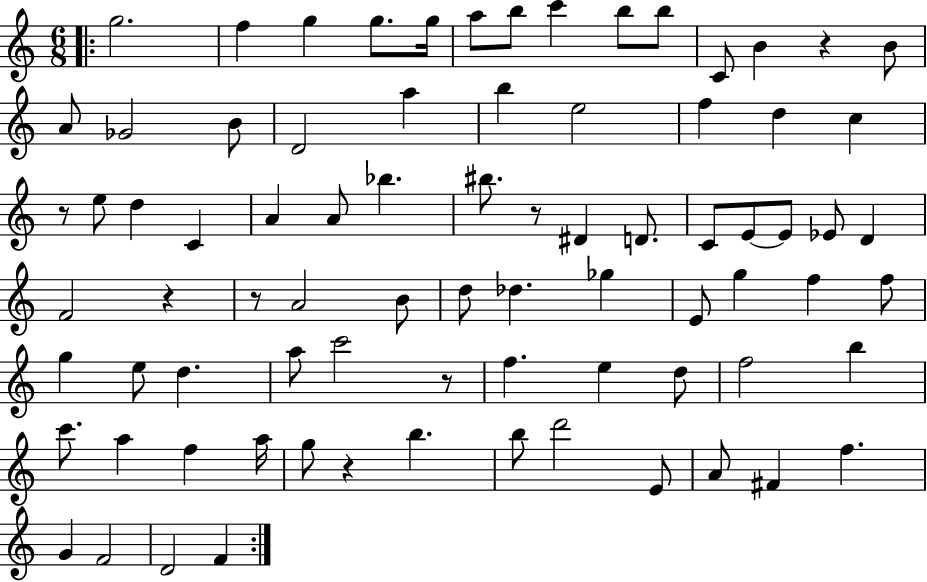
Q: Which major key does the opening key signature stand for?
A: C major